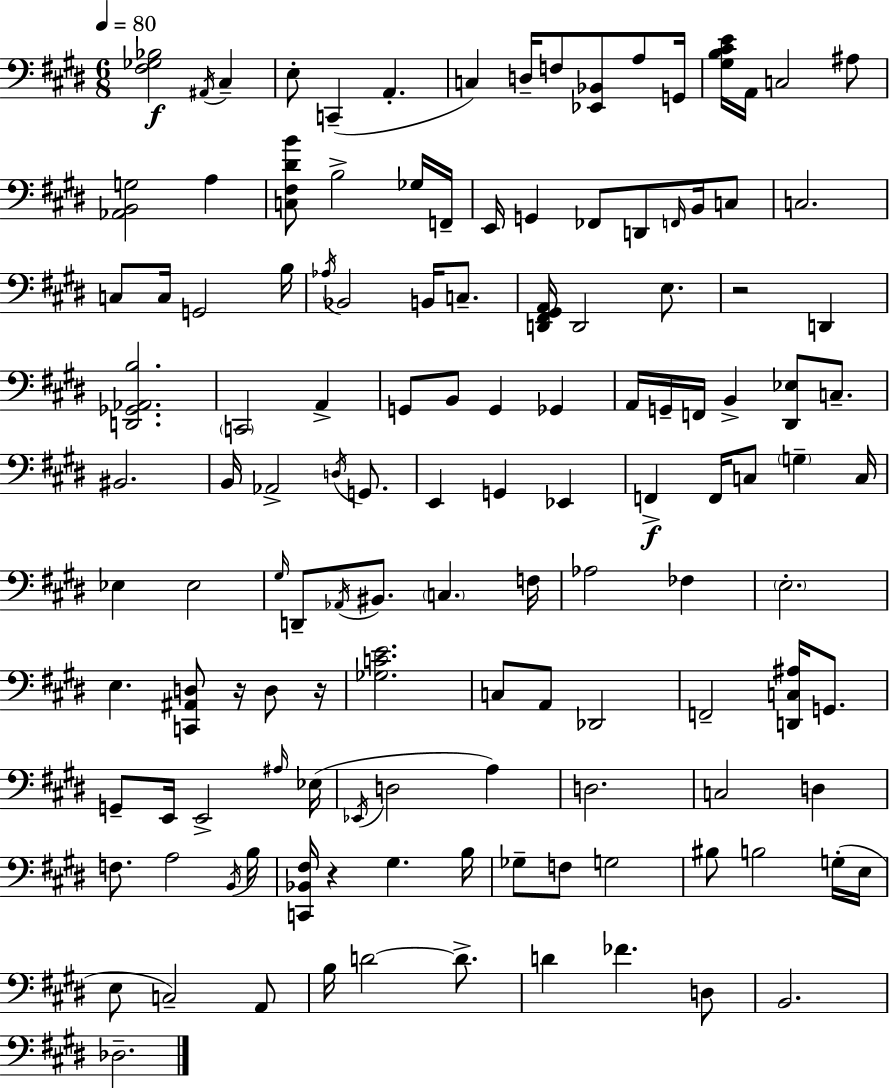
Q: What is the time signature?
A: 6/8